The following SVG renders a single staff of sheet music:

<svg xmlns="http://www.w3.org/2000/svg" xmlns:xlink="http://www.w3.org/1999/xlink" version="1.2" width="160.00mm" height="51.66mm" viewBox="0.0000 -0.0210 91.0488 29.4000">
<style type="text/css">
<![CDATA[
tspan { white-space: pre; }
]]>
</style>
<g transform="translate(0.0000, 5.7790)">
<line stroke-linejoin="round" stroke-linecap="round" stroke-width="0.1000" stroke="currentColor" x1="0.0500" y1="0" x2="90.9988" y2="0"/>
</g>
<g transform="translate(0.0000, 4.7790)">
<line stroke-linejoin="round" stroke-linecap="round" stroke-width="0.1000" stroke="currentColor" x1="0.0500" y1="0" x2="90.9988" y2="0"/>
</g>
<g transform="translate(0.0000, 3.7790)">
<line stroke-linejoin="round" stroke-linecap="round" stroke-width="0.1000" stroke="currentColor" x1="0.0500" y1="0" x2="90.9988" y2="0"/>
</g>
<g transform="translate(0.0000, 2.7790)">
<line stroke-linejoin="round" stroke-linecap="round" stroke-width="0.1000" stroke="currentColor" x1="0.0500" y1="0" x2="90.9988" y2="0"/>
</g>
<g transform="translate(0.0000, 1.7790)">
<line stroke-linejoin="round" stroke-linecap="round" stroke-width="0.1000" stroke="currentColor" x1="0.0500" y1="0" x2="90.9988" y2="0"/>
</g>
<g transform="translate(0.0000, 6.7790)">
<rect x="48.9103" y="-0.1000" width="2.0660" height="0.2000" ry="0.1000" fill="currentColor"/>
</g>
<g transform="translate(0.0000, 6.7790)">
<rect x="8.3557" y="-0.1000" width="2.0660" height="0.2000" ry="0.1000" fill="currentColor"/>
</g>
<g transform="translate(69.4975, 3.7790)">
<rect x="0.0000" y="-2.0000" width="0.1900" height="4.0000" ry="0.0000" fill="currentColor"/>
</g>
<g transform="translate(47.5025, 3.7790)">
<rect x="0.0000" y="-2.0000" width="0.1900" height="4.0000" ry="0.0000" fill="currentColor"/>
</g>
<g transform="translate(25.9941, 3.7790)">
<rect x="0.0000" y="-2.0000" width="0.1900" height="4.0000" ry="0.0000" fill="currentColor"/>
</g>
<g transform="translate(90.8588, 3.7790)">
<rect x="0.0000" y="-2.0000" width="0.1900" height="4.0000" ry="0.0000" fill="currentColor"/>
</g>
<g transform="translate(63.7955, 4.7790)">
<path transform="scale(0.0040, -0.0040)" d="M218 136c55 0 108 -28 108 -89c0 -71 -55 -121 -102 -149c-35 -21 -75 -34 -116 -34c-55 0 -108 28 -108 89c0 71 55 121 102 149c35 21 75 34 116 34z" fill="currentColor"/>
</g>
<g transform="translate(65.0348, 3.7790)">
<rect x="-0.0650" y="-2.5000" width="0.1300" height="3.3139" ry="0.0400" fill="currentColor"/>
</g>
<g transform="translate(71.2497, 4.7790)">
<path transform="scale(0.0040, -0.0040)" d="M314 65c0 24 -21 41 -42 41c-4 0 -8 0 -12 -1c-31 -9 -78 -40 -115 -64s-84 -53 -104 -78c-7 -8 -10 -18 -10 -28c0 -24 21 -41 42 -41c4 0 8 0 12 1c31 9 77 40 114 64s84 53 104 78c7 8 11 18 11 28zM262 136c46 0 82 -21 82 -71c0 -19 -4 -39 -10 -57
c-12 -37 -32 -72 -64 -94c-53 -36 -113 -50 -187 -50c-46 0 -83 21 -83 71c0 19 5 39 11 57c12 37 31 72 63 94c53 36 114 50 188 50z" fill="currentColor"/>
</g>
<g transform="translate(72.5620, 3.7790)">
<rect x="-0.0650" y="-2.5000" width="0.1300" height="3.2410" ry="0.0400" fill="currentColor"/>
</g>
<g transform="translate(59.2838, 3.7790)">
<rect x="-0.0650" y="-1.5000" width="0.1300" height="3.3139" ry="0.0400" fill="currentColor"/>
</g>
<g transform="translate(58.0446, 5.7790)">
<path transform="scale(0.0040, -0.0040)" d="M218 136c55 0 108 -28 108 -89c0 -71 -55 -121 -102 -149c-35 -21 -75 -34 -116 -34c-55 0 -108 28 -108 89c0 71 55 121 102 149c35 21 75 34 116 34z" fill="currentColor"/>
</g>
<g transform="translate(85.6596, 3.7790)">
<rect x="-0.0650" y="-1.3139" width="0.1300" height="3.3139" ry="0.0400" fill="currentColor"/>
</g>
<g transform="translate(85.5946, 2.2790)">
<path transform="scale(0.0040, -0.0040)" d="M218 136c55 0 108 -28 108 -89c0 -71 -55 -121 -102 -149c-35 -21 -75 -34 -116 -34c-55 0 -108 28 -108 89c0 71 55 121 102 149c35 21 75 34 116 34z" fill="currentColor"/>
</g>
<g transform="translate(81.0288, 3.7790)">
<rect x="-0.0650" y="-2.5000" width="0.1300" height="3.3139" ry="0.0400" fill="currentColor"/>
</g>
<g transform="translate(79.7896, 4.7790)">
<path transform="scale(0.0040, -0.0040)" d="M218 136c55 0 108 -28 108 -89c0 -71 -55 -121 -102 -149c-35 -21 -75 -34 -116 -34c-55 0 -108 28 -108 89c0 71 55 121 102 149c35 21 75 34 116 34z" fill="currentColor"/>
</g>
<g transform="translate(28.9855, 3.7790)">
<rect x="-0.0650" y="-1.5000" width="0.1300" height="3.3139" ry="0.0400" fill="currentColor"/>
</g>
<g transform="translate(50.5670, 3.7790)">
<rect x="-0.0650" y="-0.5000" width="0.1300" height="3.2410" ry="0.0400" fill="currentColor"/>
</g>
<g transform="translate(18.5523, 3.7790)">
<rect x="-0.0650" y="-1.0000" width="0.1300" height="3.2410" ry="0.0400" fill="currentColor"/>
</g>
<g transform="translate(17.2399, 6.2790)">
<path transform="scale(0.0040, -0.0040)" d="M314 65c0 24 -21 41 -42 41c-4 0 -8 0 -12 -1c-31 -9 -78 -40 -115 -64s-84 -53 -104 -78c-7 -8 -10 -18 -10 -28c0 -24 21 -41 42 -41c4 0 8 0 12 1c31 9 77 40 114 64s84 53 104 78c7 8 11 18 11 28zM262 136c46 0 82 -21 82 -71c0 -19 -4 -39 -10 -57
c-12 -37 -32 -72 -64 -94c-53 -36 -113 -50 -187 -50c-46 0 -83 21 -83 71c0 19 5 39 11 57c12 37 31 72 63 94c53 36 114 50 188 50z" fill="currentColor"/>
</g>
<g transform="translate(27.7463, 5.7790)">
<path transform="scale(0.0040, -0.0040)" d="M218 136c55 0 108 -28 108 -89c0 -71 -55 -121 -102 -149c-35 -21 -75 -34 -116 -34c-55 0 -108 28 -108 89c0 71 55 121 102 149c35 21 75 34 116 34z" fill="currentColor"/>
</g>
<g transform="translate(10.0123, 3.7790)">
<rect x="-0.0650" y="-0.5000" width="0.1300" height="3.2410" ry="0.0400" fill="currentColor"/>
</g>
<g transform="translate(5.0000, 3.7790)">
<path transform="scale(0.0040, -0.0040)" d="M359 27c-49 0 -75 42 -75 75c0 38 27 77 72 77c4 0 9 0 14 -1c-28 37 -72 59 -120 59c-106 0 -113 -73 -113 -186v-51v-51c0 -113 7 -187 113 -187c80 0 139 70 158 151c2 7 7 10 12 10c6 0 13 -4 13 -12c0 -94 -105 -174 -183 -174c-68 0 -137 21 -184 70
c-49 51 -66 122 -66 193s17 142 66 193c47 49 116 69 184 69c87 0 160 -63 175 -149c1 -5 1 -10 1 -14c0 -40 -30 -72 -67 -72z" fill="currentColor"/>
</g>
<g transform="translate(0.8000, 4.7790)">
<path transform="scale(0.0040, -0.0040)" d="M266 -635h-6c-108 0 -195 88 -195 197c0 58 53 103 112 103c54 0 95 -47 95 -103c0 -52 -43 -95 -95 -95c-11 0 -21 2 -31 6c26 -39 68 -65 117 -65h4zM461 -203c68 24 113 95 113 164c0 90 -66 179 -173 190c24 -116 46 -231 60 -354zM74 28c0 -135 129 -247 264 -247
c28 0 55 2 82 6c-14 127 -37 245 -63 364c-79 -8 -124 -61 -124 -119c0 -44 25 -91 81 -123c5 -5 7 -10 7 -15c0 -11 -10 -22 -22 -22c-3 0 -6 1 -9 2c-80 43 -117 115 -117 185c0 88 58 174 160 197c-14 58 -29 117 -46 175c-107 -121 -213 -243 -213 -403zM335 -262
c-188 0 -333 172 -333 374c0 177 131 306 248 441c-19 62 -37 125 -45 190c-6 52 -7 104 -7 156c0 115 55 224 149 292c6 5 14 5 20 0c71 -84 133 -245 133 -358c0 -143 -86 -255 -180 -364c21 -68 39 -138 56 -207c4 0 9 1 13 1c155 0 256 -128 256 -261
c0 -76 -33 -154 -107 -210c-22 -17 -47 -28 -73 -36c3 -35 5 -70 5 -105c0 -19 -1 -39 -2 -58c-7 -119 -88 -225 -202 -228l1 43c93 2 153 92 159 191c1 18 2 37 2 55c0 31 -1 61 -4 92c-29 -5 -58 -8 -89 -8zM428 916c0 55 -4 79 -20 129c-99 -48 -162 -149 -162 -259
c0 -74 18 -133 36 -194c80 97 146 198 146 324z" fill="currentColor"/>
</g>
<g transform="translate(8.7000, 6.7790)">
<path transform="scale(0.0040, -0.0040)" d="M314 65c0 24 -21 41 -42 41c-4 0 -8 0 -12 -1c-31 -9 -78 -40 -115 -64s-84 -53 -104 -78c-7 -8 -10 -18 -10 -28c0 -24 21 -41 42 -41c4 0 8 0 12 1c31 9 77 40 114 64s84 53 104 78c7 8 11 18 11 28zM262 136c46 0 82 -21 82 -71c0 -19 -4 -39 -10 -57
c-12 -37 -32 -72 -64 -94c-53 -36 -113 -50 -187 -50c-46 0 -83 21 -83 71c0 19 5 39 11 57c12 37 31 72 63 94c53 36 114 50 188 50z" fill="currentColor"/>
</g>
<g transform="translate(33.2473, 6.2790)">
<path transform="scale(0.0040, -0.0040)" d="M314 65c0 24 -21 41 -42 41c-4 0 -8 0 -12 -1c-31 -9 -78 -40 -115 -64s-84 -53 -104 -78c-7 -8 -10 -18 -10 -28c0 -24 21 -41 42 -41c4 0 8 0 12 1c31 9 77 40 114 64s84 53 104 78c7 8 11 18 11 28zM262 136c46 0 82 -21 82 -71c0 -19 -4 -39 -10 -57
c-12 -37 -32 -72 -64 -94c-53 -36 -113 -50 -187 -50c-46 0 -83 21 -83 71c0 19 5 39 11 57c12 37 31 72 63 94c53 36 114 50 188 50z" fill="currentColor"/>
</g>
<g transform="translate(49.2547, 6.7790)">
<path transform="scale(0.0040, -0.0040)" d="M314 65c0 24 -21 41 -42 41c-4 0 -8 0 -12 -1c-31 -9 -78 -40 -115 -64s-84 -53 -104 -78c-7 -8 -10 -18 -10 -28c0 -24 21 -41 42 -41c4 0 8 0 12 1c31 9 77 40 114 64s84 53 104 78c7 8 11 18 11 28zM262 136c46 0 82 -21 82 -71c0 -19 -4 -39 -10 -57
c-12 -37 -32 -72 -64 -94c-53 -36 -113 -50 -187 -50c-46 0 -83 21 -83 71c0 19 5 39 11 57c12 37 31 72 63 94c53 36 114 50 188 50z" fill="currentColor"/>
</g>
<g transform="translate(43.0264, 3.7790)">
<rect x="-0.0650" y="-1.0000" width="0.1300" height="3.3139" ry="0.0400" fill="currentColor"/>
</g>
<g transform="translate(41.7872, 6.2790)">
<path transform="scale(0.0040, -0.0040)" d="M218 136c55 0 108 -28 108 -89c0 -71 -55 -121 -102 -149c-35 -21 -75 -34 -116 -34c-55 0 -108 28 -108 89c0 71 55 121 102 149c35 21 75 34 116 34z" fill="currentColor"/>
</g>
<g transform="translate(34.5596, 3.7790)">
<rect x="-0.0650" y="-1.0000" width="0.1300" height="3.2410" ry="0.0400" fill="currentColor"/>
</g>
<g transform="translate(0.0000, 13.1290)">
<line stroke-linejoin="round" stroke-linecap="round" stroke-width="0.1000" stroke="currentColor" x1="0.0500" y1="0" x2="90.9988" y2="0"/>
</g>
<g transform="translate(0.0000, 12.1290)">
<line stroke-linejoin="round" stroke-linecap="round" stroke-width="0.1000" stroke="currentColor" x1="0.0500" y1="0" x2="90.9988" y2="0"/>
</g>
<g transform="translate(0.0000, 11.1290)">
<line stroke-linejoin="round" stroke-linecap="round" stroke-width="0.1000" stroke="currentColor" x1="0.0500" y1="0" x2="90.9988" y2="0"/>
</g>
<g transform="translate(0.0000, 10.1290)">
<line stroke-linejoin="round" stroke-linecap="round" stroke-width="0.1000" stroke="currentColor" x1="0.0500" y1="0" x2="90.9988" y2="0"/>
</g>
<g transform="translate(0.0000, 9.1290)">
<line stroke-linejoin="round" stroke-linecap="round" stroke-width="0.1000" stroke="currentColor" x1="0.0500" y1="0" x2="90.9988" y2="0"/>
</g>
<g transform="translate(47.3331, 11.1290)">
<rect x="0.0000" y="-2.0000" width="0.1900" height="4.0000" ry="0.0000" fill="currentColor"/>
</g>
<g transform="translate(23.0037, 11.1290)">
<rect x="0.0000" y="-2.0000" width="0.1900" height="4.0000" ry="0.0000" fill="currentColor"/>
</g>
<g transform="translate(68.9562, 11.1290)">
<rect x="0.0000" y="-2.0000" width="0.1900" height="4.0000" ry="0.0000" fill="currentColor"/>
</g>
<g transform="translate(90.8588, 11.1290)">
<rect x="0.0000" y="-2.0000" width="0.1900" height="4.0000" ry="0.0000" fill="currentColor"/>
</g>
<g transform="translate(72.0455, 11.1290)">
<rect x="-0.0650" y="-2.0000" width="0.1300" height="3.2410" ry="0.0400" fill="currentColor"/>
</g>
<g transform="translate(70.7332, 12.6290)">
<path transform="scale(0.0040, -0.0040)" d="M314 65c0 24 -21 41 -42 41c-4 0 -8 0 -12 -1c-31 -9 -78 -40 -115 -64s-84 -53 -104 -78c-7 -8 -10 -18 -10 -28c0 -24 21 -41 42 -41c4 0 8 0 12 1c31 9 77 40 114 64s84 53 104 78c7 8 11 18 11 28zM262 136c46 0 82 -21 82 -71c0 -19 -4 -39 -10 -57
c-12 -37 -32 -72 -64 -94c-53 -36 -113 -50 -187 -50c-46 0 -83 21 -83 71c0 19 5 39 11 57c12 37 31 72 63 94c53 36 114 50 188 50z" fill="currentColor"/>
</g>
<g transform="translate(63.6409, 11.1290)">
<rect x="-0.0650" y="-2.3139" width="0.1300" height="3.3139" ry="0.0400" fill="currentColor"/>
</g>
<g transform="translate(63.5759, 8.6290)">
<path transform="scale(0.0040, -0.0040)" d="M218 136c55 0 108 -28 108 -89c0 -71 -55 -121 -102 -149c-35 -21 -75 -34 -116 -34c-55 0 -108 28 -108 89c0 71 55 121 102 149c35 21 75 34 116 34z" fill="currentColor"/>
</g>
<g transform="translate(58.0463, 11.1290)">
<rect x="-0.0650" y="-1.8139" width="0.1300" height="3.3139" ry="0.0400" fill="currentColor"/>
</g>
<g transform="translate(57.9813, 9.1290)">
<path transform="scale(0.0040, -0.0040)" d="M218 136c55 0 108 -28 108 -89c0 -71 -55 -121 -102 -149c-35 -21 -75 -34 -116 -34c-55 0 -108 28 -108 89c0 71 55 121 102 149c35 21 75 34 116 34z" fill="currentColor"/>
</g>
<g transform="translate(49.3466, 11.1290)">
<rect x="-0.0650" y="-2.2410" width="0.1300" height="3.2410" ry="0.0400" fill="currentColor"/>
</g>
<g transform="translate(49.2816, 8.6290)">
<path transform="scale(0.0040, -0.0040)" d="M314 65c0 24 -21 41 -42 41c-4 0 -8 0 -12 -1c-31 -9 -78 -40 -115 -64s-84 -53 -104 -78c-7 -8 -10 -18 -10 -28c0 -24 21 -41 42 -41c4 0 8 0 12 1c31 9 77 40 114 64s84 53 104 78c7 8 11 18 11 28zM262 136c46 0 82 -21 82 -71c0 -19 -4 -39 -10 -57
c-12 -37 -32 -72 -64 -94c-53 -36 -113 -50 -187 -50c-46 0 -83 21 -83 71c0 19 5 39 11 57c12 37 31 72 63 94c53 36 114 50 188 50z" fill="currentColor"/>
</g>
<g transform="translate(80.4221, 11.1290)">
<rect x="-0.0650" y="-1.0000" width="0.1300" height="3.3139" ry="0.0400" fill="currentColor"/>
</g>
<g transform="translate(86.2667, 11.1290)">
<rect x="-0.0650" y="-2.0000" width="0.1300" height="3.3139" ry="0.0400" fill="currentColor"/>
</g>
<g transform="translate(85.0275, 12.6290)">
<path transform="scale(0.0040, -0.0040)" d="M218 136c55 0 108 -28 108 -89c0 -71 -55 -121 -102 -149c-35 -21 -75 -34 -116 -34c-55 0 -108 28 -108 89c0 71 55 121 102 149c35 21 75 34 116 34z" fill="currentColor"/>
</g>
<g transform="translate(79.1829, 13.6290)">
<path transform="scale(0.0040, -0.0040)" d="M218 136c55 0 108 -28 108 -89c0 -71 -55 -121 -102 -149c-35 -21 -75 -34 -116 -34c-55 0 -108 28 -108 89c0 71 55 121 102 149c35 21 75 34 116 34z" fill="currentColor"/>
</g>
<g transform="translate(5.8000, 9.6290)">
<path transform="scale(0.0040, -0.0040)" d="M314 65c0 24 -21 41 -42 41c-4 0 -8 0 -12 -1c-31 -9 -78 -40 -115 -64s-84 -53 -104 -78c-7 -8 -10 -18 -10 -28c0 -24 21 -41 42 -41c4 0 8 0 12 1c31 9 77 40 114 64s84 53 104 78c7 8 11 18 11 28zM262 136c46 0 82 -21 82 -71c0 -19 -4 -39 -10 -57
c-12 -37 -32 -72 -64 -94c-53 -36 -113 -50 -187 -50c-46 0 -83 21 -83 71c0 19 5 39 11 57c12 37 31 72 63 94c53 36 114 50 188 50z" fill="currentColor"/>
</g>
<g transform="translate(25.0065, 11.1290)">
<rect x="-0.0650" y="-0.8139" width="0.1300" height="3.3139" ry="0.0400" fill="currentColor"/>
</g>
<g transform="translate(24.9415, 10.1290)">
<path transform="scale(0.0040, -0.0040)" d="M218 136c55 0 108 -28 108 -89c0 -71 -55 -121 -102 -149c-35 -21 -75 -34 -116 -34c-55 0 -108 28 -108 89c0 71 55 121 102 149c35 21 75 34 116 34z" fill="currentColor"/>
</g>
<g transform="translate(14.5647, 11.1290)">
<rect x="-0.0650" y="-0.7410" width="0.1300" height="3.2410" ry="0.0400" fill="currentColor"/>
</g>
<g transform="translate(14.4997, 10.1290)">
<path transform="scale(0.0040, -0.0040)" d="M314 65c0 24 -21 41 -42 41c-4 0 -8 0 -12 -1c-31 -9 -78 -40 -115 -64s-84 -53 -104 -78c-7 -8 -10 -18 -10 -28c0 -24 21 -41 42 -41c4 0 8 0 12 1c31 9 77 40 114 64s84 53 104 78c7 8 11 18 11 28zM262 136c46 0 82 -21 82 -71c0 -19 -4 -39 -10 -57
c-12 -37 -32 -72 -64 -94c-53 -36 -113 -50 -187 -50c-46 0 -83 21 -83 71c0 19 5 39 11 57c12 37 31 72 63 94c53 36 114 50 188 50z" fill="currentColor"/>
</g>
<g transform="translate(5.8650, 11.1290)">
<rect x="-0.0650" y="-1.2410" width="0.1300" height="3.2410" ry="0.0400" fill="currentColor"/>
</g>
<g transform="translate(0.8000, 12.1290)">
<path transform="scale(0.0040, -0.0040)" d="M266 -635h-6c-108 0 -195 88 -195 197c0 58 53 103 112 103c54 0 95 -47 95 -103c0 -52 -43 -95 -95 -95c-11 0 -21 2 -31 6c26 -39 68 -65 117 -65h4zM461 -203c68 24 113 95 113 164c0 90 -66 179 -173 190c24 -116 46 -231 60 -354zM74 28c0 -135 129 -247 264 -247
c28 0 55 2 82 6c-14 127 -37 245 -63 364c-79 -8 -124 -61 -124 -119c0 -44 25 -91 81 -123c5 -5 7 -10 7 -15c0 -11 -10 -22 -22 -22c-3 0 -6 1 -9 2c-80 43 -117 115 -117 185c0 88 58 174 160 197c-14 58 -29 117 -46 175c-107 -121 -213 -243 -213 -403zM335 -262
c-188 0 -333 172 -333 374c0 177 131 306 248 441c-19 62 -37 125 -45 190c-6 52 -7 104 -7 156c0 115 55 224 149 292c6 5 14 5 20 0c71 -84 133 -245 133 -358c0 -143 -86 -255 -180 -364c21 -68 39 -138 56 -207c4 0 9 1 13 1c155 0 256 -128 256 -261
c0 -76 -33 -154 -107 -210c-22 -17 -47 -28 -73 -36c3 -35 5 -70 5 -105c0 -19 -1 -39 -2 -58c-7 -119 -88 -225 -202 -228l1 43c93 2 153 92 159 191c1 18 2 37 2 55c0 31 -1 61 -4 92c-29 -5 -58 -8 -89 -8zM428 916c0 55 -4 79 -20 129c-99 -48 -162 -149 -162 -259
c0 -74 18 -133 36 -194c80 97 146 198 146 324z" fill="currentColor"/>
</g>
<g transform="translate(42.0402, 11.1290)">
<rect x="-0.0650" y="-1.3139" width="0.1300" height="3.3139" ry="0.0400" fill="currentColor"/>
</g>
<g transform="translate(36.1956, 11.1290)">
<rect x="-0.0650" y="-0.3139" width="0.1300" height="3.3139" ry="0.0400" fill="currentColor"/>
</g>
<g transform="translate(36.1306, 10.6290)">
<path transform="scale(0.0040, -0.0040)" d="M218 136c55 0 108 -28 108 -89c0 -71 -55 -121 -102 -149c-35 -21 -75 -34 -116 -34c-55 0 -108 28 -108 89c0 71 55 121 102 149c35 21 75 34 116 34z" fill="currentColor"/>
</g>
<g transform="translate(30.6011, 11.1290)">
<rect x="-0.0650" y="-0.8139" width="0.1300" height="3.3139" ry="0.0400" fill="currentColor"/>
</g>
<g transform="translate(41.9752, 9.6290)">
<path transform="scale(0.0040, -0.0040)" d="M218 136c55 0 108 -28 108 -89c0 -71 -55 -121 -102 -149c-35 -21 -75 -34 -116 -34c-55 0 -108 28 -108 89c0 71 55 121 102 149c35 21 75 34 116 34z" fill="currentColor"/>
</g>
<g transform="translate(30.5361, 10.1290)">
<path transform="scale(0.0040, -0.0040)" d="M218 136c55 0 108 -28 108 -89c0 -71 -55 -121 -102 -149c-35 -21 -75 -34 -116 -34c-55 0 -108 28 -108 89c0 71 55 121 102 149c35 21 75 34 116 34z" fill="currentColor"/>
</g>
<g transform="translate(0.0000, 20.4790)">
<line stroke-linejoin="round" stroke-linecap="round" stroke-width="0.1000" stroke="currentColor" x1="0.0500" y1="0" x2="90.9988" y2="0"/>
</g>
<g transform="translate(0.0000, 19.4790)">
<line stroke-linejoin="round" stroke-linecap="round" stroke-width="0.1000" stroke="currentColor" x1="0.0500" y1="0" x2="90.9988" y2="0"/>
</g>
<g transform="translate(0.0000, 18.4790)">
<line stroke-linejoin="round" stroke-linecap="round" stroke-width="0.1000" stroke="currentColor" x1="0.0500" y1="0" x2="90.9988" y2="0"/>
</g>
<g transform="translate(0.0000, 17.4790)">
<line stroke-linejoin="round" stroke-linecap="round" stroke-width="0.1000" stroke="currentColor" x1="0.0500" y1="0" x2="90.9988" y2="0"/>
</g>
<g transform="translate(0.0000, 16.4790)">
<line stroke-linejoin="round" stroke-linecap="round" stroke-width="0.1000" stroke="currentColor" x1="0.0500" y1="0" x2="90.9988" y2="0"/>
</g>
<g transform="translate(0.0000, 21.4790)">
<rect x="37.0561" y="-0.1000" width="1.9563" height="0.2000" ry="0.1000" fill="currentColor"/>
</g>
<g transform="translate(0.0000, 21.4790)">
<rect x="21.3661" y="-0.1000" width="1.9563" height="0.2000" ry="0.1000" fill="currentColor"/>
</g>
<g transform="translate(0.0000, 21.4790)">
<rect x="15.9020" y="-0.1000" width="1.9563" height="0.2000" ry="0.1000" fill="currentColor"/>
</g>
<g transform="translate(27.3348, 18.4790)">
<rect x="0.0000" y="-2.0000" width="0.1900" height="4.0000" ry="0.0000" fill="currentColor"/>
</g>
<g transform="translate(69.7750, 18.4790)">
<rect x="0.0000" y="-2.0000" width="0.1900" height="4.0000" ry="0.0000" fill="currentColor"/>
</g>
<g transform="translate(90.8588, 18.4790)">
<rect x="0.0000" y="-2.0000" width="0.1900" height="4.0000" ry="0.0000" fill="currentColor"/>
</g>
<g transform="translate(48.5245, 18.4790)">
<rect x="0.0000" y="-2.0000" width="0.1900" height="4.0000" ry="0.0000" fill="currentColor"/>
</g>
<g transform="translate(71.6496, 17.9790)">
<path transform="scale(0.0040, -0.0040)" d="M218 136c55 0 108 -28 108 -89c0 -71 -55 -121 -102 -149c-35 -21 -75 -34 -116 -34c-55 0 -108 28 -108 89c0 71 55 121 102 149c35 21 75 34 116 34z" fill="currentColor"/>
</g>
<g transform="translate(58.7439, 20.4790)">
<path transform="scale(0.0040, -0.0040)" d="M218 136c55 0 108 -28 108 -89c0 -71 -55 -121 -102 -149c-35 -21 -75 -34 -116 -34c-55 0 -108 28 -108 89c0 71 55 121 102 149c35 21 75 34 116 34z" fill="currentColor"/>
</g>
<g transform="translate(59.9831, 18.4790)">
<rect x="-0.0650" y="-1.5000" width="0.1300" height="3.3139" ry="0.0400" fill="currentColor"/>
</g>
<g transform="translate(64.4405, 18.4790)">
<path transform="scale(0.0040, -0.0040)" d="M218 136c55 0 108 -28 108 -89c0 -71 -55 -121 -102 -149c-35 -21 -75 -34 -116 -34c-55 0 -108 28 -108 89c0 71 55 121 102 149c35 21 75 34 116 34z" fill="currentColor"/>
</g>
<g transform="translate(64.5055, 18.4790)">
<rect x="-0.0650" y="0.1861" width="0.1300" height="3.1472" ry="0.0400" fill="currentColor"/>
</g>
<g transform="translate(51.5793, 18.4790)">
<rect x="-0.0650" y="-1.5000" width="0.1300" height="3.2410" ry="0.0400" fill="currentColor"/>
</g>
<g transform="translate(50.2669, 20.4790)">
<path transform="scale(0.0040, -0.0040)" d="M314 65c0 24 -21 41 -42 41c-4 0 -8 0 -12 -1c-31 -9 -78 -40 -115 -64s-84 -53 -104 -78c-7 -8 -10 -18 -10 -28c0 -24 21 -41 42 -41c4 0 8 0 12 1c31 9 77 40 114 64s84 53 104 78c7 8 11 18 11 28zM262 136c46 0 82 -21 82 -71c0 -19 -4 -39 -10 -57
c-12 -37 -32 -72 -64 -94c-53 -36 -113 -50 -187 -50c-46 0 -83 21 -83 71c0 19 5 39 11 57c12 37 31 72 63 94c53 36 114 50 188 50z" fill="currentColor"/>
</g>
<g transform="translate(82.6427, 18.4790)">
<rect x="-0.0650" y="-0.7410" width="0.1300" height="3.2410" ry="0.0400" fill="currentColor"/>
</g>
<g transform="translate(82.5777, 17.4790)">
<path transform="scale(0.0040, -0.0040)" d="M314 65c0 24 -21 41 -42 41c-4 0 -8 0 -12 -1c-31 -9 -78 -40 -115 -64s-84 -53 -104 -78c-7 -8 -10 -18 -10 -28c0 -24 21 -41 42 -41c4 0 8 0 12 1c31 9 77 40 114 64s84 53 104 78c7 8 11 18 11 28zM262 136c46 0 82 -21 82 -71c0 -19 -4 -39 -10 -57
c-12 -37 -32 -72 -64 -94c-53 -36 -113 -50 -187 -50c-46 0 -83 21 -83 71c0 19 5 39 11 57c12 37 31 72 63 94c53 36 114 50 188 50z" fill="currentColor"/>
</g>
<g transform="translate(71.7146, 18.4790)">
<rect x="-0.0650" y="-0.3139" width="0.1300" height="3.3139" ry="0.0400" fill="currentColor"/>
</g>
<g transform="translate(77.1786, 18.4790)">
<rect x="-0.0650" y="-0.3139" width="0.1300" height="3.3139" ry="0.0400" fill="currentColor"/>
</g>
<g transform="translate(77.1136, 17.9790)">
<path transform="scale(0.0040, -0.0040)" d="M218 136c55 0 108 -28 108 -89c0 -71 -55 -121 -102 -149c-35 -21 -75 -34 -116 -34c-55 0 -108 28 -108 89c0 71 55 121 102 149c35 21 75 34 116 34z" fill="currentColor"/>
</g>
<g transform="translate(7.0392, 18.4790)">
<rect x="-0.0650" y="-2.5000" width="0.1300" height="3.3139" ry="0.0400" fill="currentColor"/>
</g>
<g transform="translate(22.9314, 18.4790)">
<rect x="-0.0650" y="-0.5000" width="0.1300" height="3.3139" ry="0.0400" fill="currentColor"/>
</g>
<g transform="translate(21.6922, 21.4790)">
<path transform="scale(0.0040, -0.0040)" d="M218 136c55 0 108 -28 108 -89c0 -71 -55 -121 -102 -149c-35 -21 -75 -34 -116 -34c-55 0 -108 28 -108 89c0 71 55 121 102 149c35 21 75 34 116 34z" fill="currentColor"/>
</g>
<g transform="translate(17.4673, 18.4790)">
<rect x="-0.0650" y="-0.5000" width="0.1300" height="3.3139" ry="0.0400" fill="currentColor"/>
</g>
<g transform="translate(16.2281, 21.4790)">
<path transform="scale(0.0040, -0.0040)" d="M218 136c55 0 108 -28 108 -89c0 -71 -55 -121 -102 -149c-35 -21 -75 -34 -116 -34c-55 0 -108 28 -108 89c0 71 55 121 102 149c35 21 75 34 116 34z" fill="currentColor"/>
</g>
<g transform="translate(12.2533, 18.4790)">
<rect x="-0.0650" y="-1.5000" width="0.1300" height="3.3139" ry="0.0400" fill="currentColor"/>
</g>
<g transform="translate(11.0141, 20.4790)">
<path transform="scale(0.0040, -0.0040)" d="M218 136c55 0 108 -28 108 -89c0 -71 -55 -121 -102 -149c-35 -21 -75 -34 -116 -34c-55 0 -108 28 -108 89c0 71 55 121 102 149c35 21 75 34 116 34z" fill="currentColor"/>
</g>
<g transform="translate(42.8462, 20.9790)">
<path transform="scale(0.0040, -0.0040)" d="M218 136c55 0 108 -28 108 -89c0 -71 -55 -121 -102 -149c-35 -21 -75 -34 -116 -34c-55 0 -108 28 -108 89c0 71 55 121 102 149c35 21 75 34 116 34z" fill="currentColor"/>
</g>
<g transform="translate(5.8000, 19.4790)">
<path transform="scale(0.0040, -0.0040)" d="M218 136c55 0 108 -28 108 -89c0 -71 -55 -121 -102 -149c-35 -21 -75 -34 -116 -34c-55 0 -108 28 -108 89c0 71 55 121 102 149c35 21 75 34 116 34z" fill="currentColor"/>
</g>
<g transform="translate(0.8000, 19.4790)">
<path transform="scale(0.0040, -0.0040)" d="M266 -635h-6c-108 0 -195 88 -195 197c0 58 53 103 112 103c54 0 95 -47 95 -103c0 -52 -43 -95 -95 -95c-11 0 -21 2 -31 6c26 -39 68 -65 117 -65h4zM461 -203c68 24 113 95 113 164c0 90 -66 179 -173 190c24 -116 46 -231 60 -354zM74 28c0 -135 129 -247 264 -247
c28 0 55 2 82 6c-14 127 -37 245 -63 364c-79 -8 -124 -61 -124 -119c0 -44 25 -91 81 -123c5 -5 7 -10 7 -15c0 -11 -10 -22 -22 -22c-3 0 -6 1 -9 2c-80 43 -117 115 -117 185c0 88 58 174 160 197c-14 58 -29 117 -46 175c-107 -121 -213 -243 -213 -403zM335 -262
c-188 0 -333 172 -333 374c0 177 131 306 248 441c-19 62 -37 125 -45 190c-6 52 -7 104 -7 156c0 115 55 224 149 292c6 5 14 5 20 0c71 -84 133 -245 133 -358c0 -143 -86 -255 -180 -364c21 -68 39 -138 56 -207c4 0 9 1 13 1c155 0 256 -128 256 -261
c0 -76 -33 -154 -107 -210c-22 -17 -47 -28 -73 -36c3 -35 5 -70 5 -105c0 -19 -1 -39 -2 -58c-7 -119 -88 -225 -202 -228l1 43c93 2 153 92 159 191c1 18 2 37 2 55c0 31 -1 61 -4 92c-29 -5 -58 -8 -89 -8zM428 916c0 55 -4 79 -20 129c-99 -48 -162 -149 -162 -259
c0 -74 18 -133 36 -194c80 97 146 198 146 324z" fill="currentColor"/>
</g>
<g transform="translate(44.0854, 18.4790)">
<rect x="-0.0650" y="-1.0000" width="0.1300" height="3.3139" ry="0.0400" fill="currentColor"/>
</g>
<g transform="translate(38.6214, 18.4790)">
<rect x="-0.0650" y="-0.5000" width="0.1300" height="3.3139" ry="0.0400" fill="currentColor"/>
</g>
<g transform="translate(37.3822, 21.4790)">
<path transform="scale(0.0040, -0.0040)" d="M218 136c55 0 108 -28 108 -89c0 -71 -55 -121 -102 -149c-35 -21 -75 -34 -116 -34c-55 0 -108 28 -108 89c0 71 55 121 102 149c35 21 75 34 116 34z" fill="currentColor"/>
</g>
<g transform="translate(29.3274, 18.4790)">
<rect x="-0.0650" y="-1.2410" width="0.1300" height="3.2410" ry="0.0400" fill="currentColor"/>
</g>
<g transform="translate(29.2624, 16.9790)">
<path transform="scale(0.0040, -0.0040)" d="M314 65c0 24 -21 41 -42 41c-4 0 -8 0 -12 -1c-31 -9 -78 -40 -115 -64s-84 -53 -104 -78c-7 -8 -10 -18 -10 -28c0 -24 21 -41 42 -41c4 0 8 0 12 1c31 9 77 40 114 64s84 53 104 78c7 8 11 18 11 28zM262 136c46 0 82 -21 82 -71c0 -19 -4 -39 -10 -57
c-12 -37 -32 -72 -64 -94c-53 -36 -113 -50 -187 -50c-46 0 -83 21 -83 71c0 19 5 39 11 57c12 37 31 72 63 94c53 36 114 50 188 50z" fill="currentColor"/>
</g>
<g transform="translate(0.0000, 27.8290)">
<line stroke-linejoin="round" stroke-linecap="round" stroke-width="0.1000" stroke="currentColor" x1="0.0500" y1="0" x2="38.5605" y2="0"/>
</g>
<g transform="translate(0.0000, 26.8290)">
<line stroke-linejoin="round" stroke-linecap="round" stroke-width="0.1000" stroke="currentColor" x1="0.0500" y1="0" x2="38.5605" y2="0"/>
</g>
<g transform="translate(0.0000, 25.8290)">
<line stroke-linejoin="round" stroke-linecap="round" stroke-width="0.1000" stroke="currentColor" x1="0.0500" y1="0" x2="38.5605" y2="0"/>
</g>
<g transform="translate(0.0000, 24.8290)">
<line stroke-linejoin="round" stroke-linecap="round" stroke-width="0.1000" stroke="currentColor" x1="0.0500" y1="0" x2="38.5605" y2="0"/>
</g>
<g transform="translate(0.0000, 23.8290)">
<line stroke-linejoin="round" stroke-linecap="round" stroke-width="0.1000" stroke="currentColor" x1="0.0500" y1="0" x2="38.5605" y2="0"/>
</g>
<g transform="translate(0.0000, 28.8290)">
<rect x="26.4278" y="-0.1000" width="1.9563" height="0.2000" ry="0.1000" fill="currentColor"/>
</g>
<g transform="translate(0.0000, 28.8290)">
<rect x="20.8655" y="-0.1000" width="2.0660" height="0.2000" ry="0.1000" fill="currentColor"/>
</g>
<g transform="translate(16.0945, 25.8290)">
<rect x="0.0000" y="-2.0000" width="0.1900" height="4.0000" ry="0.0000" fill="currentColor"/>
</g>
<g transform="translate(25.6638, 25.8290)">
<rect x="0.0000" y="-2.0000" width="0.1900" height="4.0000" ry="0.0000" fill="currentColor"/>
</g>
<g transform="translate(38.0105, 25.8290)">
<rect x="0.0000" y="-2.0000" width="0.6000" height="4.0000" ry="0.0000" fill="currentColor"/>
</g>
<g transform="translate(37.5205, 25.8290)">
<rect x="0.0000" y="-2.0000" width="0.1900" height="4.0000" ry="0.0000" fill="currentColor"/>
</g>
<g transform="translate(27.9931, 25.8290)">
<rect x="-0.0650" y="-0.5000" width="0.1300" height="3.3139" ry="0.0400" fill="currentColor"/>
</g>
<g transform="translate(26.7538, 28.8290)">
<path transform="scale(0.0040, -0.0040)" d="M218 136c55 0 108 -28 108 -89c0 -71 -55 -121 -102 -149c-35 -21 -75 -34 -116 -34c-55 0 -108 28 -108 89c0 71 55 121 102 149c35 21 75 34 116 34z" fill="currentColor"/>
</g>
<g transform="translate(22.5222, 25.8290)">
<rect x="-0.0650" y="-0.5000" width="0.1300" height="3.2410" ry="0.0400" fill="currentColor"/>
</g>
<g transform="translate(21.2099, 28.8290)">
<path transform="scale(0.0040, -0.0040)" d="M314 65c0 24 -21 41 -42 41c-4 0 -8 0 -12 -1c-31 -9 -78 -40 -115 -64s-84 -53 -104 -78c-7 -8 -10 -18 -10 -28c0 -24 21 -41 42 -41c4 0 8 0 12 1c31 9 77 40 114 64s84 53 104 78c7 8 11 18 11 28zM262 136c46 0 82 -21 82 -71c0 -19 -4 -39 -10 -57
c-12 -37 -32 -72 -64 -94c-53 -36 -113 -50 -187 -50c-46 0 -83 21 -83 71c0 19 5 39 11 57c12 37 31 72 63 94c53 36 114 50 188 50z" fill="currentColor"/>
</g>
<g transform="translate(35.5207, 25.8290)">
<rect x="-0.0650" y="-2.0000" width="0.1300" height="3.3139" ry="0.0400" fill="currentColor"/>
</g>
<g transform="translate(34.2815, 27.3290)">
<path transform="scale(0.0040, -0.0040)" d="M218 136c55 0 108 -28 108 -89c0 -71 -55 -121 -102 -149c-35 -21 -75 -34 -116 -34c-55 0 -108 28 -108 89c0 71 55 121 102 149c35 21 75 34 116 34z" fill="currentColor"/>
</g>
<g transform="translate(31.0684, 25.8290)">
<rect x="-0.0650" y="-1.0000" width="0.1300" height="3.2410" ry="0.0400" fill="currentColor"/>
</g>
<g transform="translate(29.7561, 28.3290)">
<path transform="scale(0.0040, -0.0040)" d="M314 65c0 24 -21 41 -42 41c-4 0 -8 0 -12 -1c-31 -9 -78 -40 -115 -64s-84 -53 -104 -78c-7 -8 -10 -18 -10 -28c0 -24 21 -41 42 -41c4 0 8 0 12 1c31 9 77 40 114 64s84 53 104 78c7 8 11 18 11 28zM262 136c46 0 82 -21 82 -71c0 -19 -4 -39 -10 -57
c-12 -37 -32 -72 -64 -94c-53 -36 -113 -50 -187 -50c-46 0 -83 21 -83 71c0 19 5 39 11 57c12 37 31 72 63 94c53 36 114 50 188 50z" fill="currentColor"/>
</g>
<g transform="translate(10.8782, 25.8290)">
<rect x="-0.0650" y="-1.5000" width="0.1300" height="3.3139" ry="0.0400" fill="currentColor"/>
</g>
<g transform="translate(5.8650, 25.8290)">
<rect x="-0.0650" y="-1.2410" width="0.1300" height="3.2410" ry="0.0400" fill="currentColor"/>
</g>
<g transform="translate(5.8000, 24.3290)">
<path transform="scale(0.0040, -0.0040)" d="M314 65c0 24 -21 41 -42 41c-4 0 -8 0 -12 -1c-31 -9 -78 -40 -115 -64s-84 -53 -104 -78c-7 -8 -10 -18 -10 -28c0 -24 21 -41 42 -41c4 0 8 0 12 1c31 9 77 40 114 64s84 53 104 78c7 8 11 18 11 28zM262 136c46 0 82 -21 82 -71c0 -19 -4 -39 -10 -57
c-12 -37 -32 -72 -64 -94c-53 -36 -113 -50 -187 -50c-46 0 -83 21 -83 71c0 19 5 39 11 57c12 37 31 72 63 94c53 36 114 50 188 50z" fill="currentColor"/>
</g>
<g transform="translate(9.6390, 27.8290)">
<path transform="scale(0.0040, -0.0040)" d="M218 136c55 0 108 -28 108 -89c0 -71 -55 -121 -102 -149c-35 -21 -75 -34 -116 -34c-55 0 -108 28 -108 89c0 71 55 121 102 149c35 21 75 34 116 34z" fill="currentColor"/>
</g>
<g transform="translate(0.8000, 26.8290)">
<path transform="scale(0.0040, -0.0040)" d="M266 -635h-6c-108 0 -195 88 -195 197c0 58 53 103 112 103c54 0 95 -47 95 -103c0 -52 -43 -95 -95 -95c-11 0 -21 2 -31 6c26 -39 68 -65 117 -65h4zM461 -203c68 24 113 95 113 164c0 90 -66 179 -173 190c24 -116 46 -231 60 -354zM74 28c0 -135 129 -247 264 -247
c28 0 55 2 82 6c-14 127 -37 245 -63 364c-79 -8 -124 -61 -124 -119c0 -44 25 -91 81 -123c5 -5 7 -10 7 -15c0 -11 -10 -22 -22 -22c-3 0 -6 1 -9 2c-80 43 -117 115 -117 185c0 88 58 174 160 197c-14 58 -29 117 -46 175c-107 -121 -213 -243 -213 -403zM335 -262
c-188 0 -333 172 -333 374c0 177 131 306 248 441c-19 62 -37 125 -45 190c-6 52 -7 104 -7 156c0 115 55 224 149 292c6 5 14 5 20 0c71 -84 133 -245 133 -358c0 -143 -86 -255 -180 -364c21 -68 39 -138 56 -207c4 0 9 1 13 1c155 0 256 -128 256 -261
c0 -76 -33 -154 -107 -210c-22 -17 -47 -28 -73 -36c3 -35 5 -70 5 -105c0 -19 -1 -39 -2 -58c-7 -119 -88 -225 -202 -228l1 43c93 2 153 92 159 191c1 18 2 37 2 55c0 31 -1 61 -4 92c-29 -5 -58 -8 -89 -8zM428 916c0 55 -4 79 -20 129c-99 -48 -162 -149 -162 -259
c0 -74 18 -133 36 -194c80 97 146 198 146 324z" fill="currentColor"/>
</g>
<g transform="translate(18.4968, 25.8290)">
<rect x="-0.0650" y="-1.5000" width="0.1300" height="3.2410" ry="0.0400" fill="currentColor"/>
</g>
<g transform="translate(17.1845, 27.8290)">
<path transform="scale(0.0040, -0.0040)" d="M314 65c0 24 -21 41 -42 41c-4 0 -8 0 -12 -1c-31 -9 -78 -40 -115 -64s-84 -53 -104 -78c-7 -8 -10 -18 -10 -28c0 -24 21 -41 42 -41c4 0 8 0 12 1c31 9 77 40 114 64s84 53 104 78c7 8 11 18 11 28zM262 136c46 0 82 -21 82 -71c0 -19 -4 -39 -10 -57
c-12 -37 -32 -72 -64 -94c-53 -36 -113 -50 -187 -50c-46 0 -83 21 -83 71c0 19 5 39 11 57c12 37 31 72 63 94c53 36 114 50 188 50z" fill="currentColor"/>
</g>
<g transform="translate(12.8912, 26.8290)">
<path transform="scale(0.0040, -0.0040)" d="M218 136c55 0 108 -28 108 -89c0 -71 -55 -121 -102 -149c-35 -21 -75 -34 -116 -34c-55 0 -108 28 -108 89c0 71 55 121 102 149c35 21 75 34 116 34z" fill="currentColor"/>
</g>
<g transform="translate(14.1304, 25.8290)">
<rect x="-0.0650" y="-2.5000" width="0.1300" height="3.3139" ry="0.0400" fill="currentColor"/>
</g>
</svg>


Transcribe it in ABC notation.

X:1
T:
M:C
L:1/8
K:C
C4 D4 | E2 D4 D2 | C4 E2 G2 | G4 G2 e2 |
e4 d4 | d2 d2 c2 e2 | g4 f2 g2 | F4 D2 F2 |
G2 E2 C2 C2 | e4 C2 D2 | E4 E2 B2 | c2 c2 d4 |
e4 E2 G2 | E4 C4 | C2 D4 F2 |]